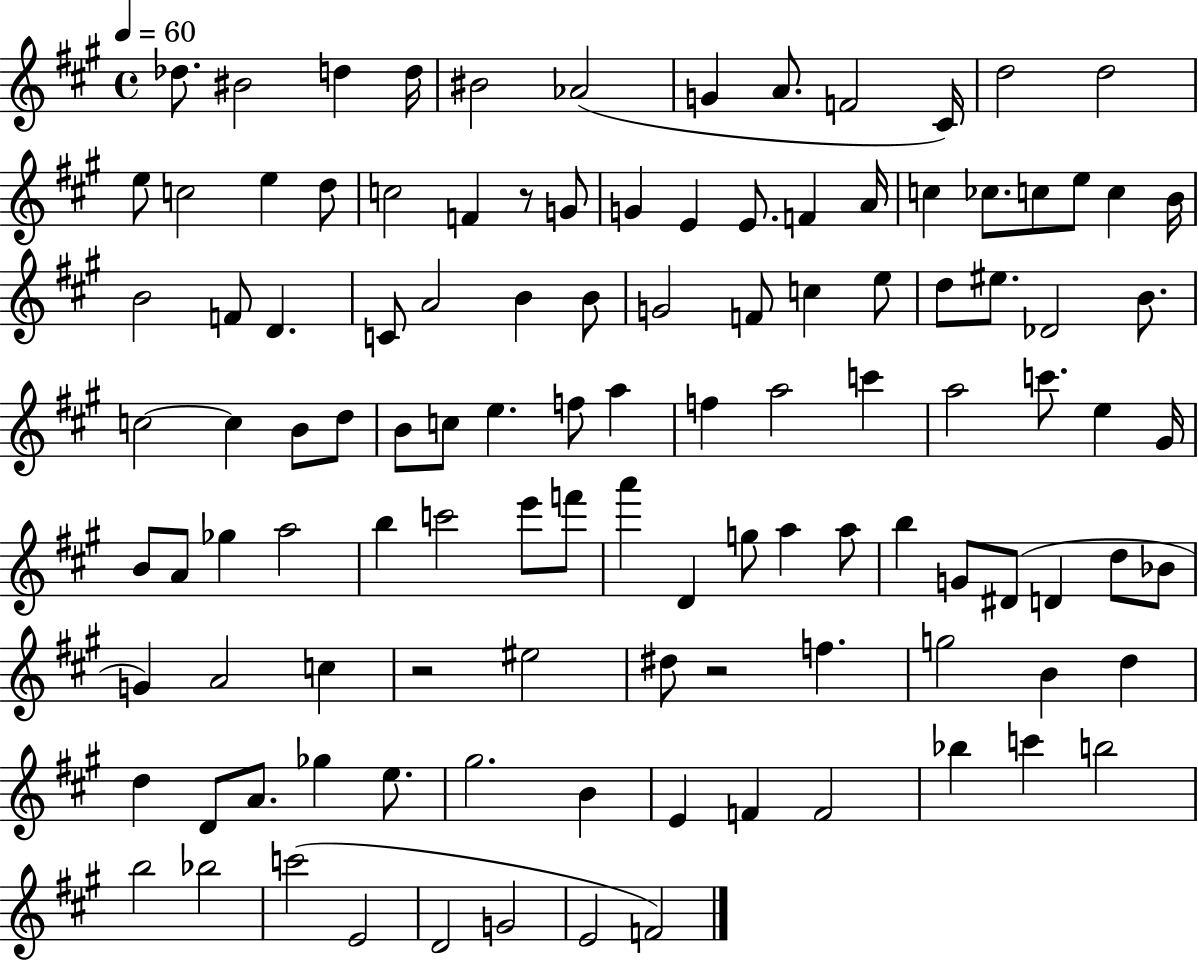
Db5/e. B#4/h D5/q D5/s B#4/h Ab4/h G4/q A4/e. F4/h C#4/s D5/h D5/h E5/e C5/h E5/q D5/e C5/h F4/q R/e G4/e G4/q E4/q E4/e. F4/q A4/s C5/q Cb5/e. C5/e E5/e C5/q B4/s B4/h F4/e D4/q. C4/e A4/h B4/q B4/e G4/h F4/e C5/q E5/e D5/e E#5/e. Db4/h B4/e. C5/h C5/q B4/e D5/e B4/e C5/e E5/q. F5/e A5/q F5/q A5/h C6/q A5/h C6/e. E5/q G#4/s B4/e A4/e Gb5/q A5/h B5/q C6/h E6/e F6/e A6/q D4/q G5/e A5/q A5/e B5/q G4/e D#4/e D4/q D5/e Bb4/e G4/q A4/h C5/q R/h E#5/h D#5/e R/h F5/q. G5/h B4/q D5/q D5/q D4/e A4/e. Gb5/q E5/e. G#5/h. B4/q E4/q F4/q F4/h Bb5/q C6/q B5/h B5/h Bb5/h C6/h E4/h D4/h G4/h E4/h F4/h